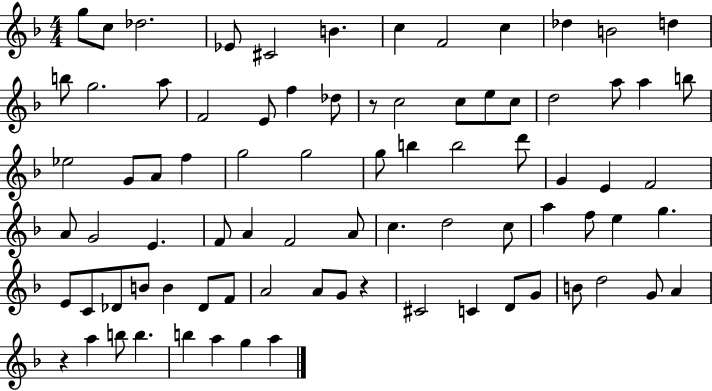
{
  \clef treble
  \numericTimeSignature
  \time 4/4
  \key f \major
  g''8 c''8 des''2. | ees'8 cis'2 b'4. | c''4 f'2 c''4 | des''4 b'2 d''4 | \break b''8 g''2. a''8 | f'2 e'8 f''4 des''8 | r8 c''2 c''8 e''8 c''8 | d''2 a''8 a''4 b''8 | \break ees''2 g'8 a'8 f''4 | g''2 g''2 | g''8 b''4 b''2 d'''8 | g'4 e'4 f'2 | \break a'8 g'2 e'4. | f'8 a'4 f'2 a'8 | c''4. d''2 c''8 | a''4 f''8 e''4 g''4. | \break e'8 c'8 des'8 b'8 b'4 des'8 f'8 | a'2 a'8 g'8 r4 | cis'2 c'4 d'8 g'8 | b'8 d''2 g'8 a'4 | \break r4 a''4 b''8 b''4. | b''4 a''4 g''4 a''4 | \bar "|."
}